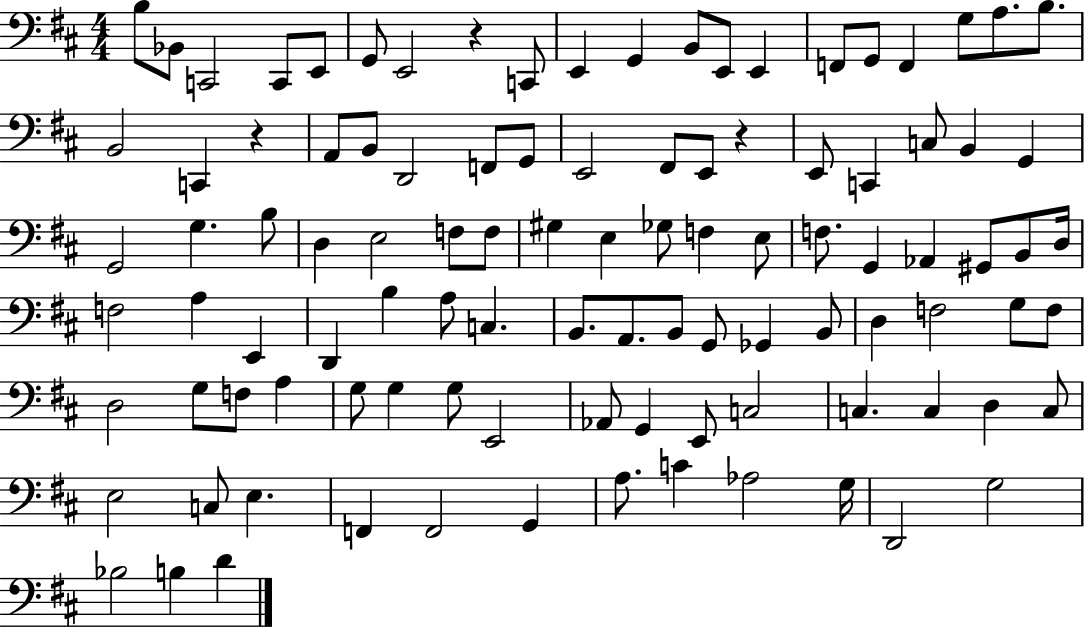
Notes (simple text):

B3/e Bb2/e C2/h C2/e E2/e G2/e E2/h R/q C2/e E2/q G2/q B2/e E2/e E2/q F2/e G2/e F2/q G3/e A3/e. B3/e. B2/h C2/q R/q A2/e B2/e D2/h F2/e G2/e E2/h F#2/e E2/e R/q E2/e C2/q C3/e B2/q G2/q G2/h G3/q. B3/e D3/q E3/h F3/e F3/e G#3/q E3/q Gb3/e F3/q E3/e F3/e. G2/q Ab2/q G#2/e B2/e D3/s F3/h A3/q E2/q D2/q B3/q A3/e C3/q. B2/e. A2/e. B2/e G2/e Gb2/q B2/e D3/q F3/h G3/e F3/e D3/h G3/e F3/e A3/q G3/e G3/q G3/e E2/h Ab2/e G2/q E2/e C3/h C3/q. C3/q D3/q C3/e E3/h C3/e E3/q. F2/q F2/h G2/q A3/e. C4/q Ab3/h G3/s D2/h G3/h Bb3/h B3/q D4/q